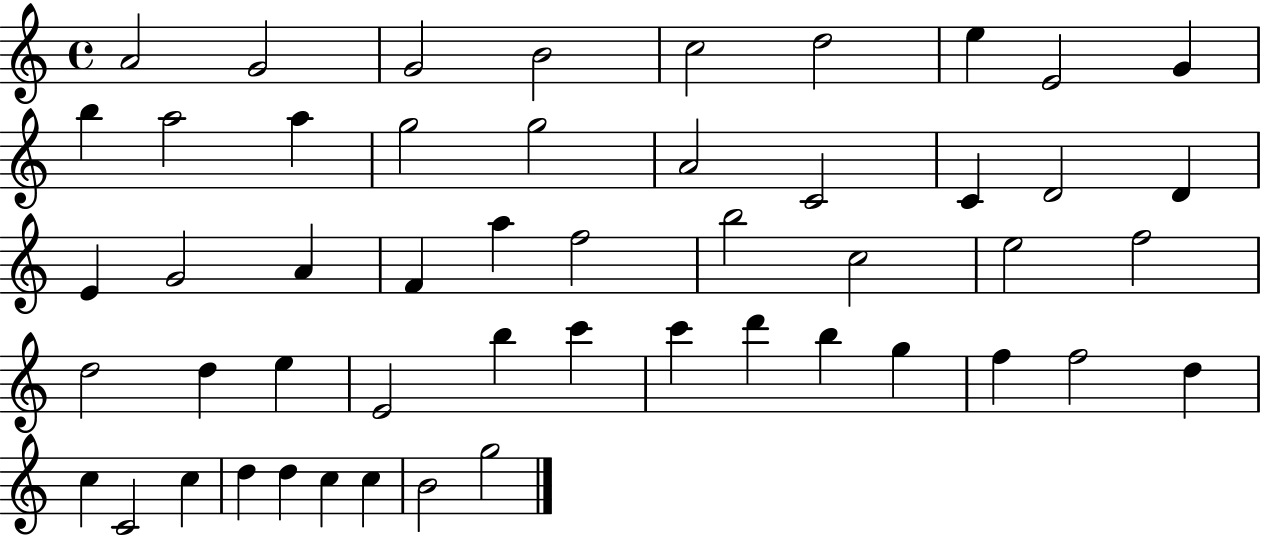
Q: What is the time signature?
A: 4/4